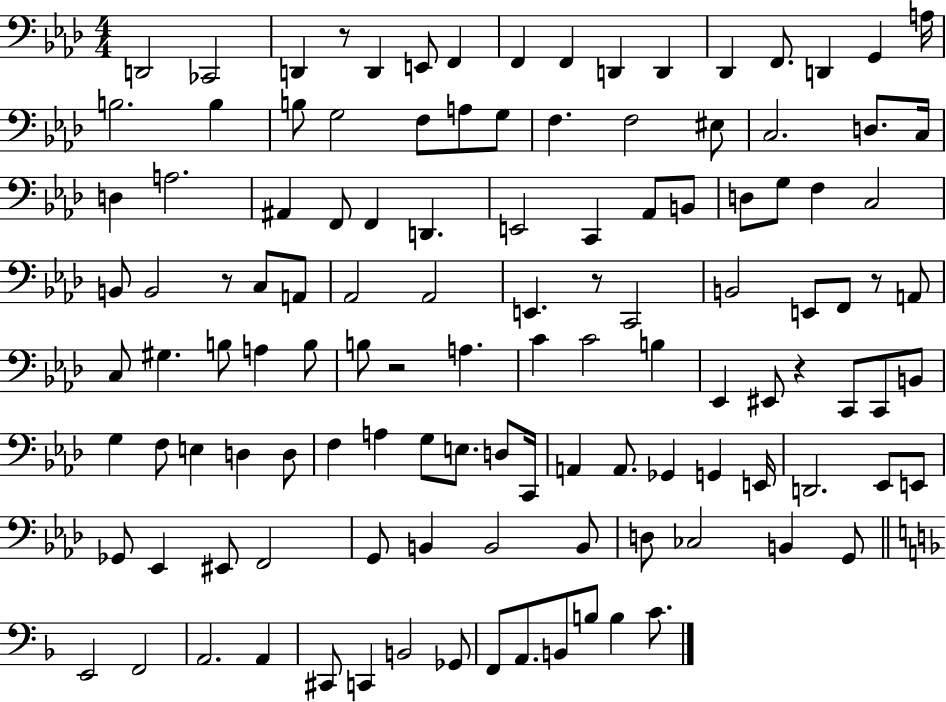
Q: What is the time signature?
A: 4/4